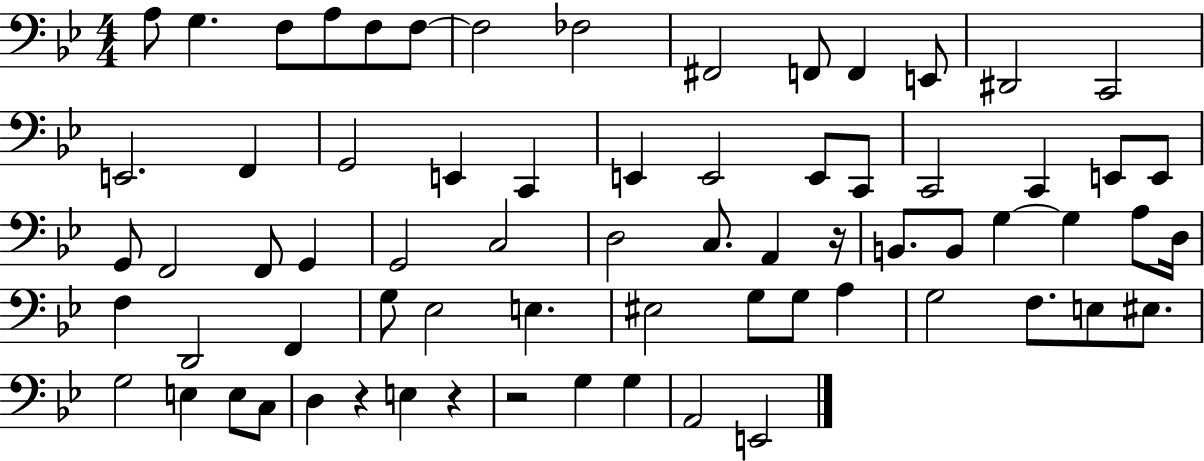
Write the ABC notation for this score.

X:1
T:
M:4/4
L:1/8
K:Bb clef=bass
A, G,3 F, A, F, F,- | F,4 _F,4 | ^F,,4 =F,, =F,,2 =E,, | ^D,,4 C,,4 |
=E,,6 F,,2 | G,,4 =E,,2 C,,2 | =E,,2 =E,,4 =E,, C,, | C,,4 C,,2 =E,, =E,, |
G,, F,,4 F,, G,,2 | G,,4 C,4 | D,4 C,3/2 A,,2 z/2 | =B,,3/2 =B,, G,2- G,2 A, D,/2 |
F,2 D,,4 F,,2 | G, E,4 =E,3 | ^E,4 G, G, A,2 | G,4 F,3/2 =E, ^E,3/2 |
G,4 =E,2 =E, C, | D,2 z2 =E,2 z2 | z4 G,2 G,2 | A,,4 =E,,4 |]